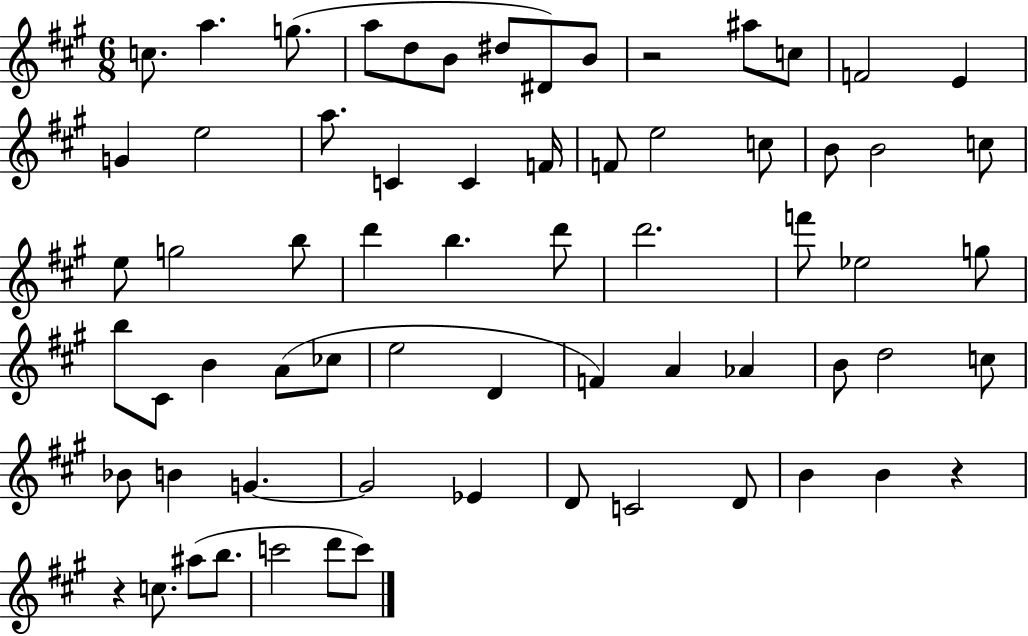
{
  \clef treble
  \numericTimeSignature
  \time 6/8
  \key a \major
  c''8. a''4. g''8.( | a''8 d''8 b'8 dis''8 dis'8) b'8 | r2 ais''8 c''8 | f'2 e'4 | \break g'4 e''2 | a''8. c'4 c'4 f'16 | f'8 e''2 c''8 | b'8 b'2 c''8 | \break e''8 g''2 b''8 | d'''4 b''4. d'''8 | d'''2. | f'''8 ees''2 g''8 | \break b''8 cis'8 b'4 a'8( ces''8 | e''2 d'4 | f'4) a'4 aes'4 | b'8 d''2 c''8 | \break bes'8 b'4 g'4.~ | g'2 ees'4 | d'8 c'2 d'8 | b'4 b'4 r4 | \break r4 c''8. ais''8( b''8. | c'''2 d'''8 c'''8) | \bar "|."
}